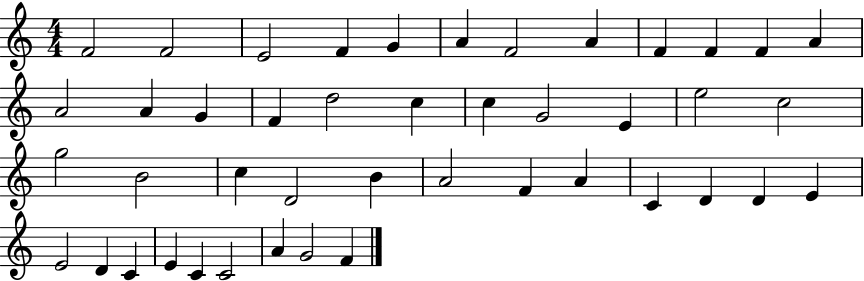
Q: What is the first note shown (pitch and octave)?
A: F4